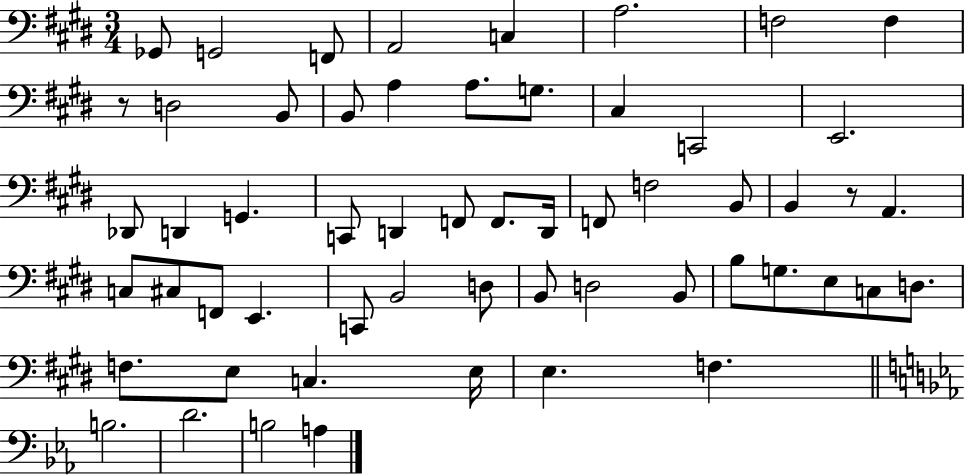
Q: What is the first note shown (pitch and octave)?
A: Gb2